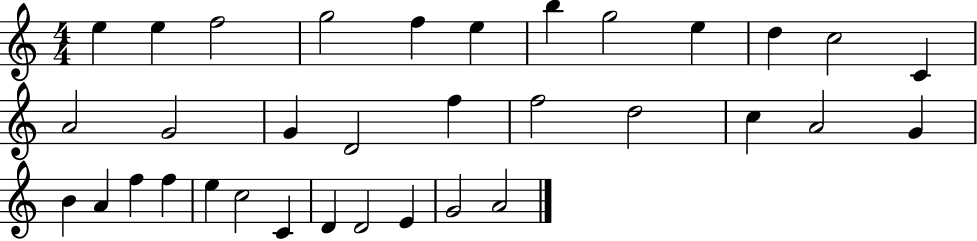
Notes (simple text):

E5/q E5/q F5/h G5/h F5/q E5/q B5/q G5/h E5/q D5/q C5/h C4/q A4/h G4/h G4/q D4/h F5/q F5/h D5/h C5/q A4/h G4/q B4/q A4/q F5/q F5/q E5/q C5/h C4/q D4/q D4/h E4/q G4/h A4/h